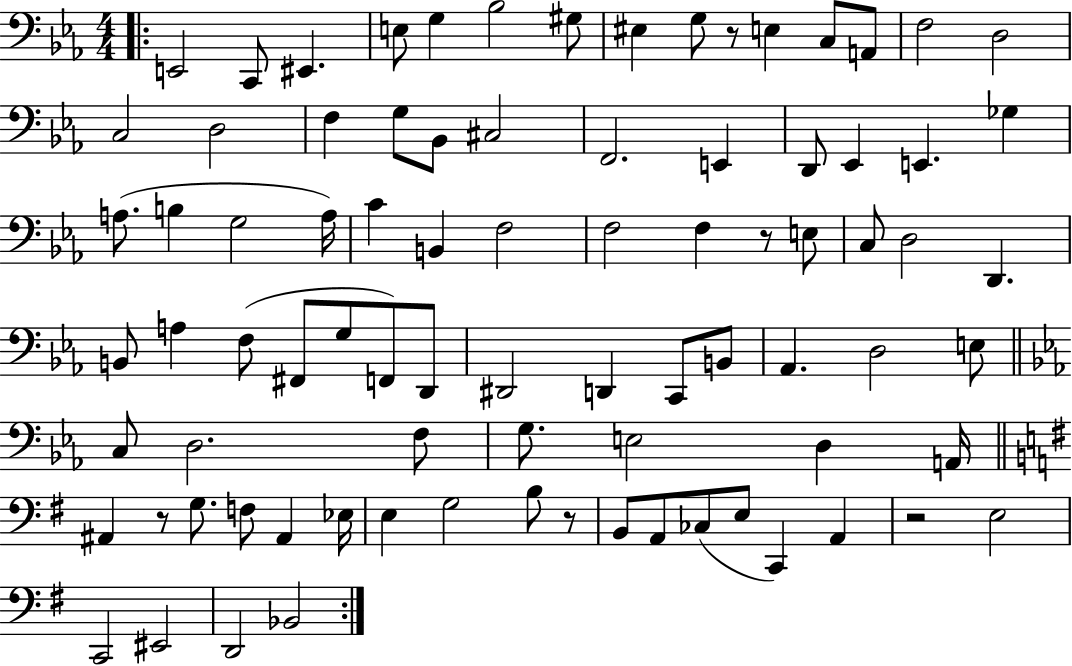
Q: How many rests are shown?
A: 5